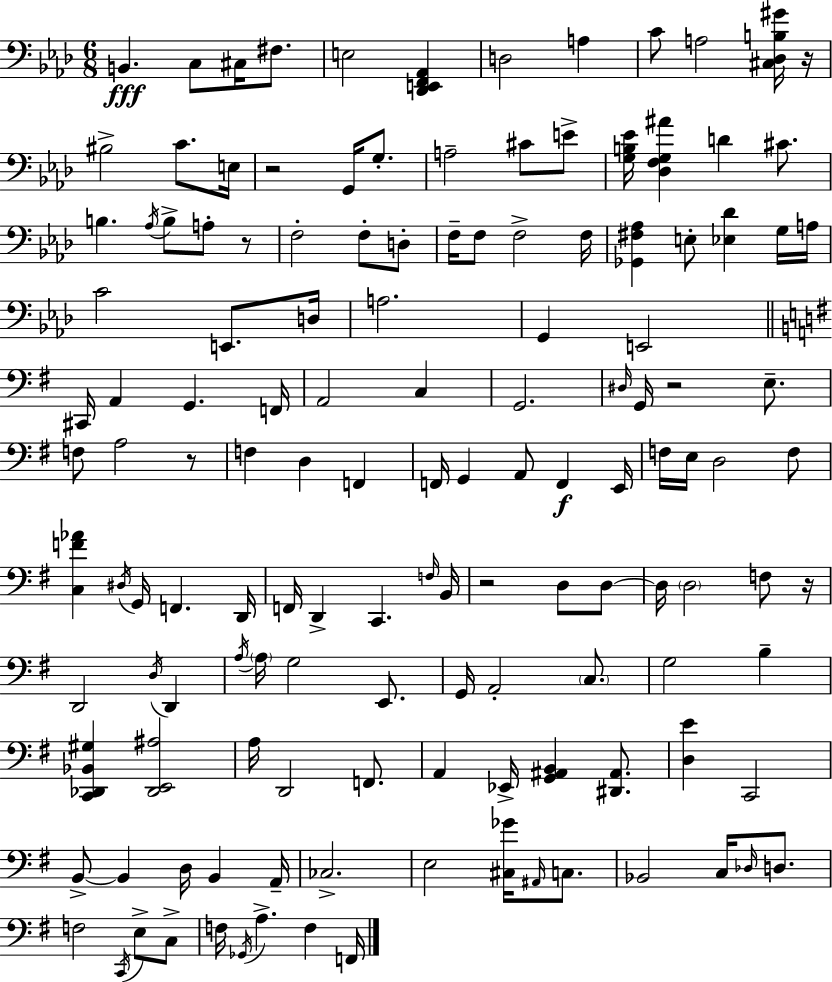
{
  \clef bass
  \numericTimeSignature
  \time 6/8
  \key aes \major
  b,4.\fff c8 cis16 fis8. | e2 <des, e, f, aes,>4 | d2 a4 | c'8 a2 <cis des b gis'>16 r16 | \break bis2-> c'8. e16 | r2 g,16 g8.-. | a2-- cis'8 e'8-> | <g b ees'>16 <des f g ais'>4 d'4 cis'8. | \break b4. \acciaccatura { aes16 } b8-> a8-. r8 | f2-. f8-. d8-. | f16-- f8 f2-> f16 | <ges, fis aes>4 e8-. <ees des'>4 g16 a16 | \break c'2 e,8. d16 | a2. | g,4 e,2 | \bar "||" \break \key g \major cis,16 a,4 g,4. f,16 | a,2 c4 | g,2. | \grace { dis16 } g,16 r2 e8.-- | \break f8 a2 r8 | f4 d4 f,4 | f,16 g,4 a,8 f,4\f e,16 | f16 e16 d2 f8 | \break <c f' aes'>4 \acciaccatura { dis16 } g,16 f,4. d,16 | f,16 d,4-> c,4. \grace { f16 } b,16 | r2 d8 d8~ | d16 \parenthesize d2 f8 r16 | \break d,2 \acciaccatura { d16 } d,4 | \acciaccatura { a16 } \parenthesize a16 g2 e,8. | g,16 a,2-. \parenthesize c8. | g2 b4-- | \break <c, des, bes, gis>4 <des, e, ais>2 | a16 d,2 f,8. | a,4 ees,16-> <g, ais, b,>4 <dis, ais,>8. | <d e'>4 c,2 | \break b,8->~ b,4 d16 b,4 a,16-- | ces2.-> | e2 <cis ges'>16 \grace { ais,16 } c8. | bes,2 c16 \grace { des16 } d8. | \break f2 \acciaccatura { c,16 } e8-> c8-> | f16 \acciaccatura { ges,16 } a4.-> f4 f,16 | \bar "|."
}